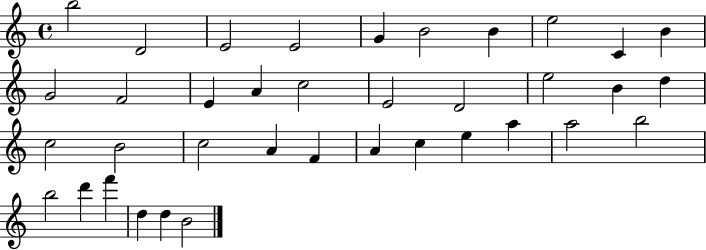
B5/h D4/h E4/h E4/h G4/q B4/h B4/q E5/h C4/q B4/q G4/h F4/h E4/q A4/q C5/h E4/h D4/h E5/h B4/q D5/q C5/h B4/h C5/h A4/q F4/q A4/q C5/q E5/q A5/q A5/h B5/h B5/h D6/q F6/q D5/q D5/q B4/h